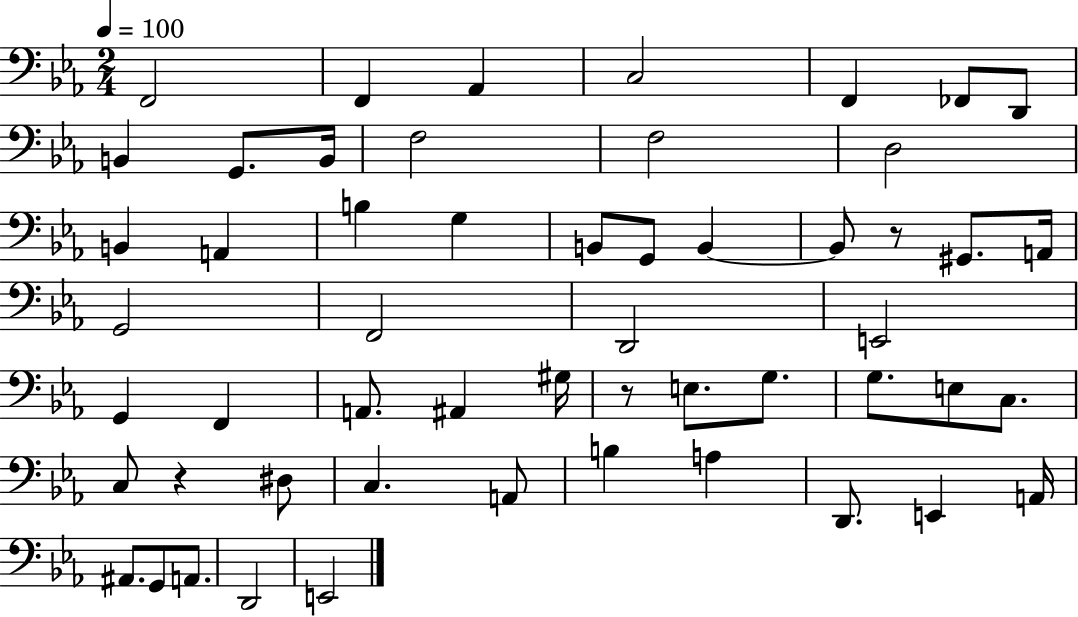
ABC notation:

X:1
T:
M:2/4
L:1/8
Q:1/4=100
K:Eb clef=bass
F,,4 | F,,2 A,,2 | C,4 | F,,2 _F,, D,, |
=B,,2 G,,3/2 =B,,/2 | F,4 | F,4 | D,4 |
=B,,2 =A,,2 | =B,2 G,2 | =B,, G,, =B,,2- | =B,, z ^G,,3/2 =A,,/2 |
G,,4 | F,,4 | D,,4 | =E,,4 |
G,,2 F,,2 | =A,,3/2 ^A,,2 ^G,/2 | z =E,3/2 G,3/2 | G,3/2 =E, C,3/2 |
C, z2 ^D, | C,3 =A,, | =B,2 =A,2 | D,,3/2 =E,,2 =A,,/2 |
^A,,3/2 G,, =A,,3/2 | D,,4 | =E,,4 |]